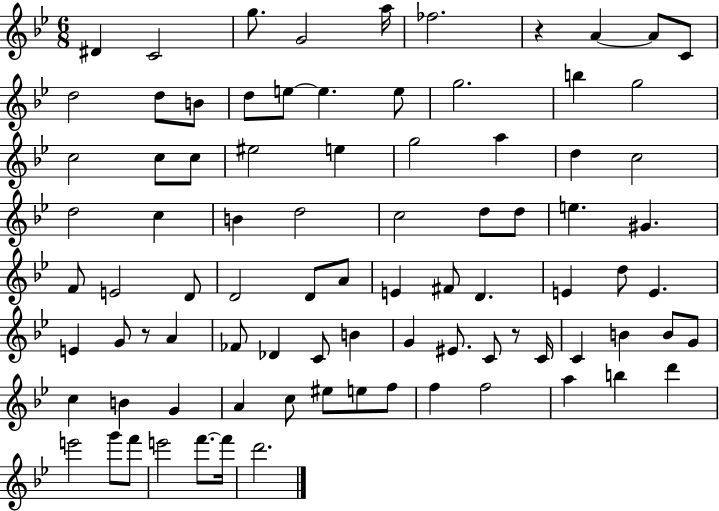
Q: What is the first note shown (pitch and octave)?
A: D#4